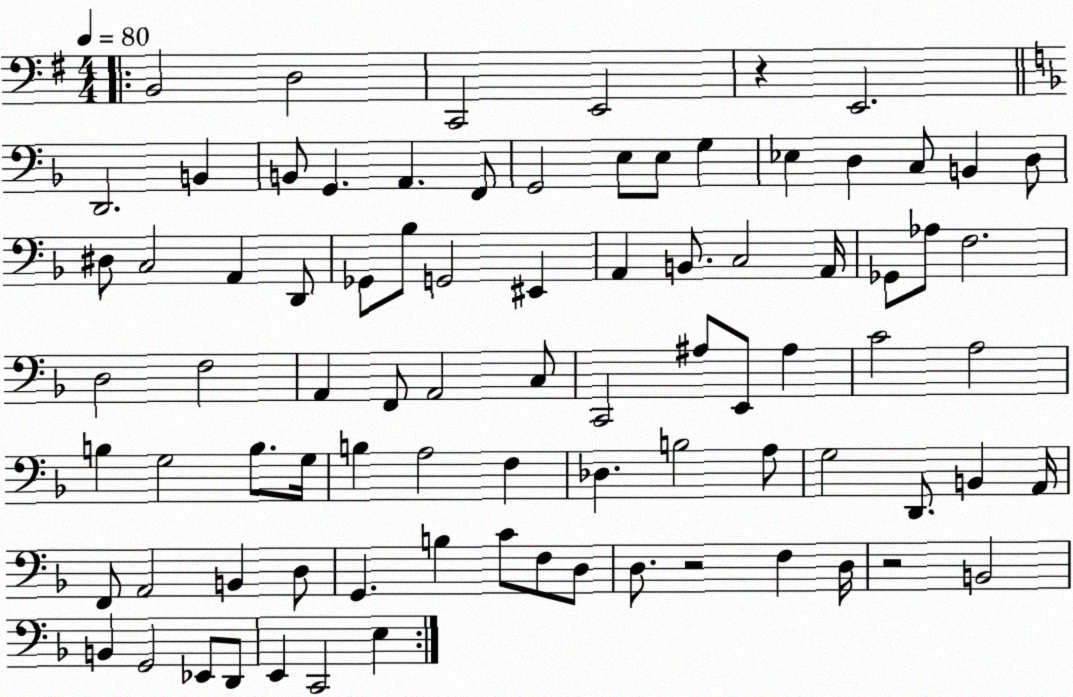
X:1
T:
M:4/4
L:1/8
Q:1/4=80
K:G clef=bass
|: B,,4 D,4 | C,,4 E,,4 | z2 E,,6 ||
K:F clef=bass
D,,6 =B,,2 | =B,, G,,3 A,,3 F,, | G,,4 E, E, G,2 | _E,2 D,2 C, =B,,2 D, |
^D, C,4 A,,2 =D,, | _G,, B, =G,,4 ^E,,2 | A,,2 =B,,3/2 C,4 A,,/2 | _G,, _A, F,6 |
D,4 F,4 | A,,2 F,, A,,4 C, | C,,4 ^A, E,, ^A,2 | C4 A,4 |
=B,2 G,4 =B,3/2 G,/2 | =B,2 A,4 F,2 | _D,3 =B,4 A, | G,4 D,,3/2 =B,,2 A,,/2 |
F,, A,,4 =B,,2 D, | G,,3 =B,2 C F, D, | D,3/2 z4 F,2 D,/2 | z4 =B,,4 |
=B,,2 G,,4 _E,, D,, | E,,2 C,,4 E,2 :|